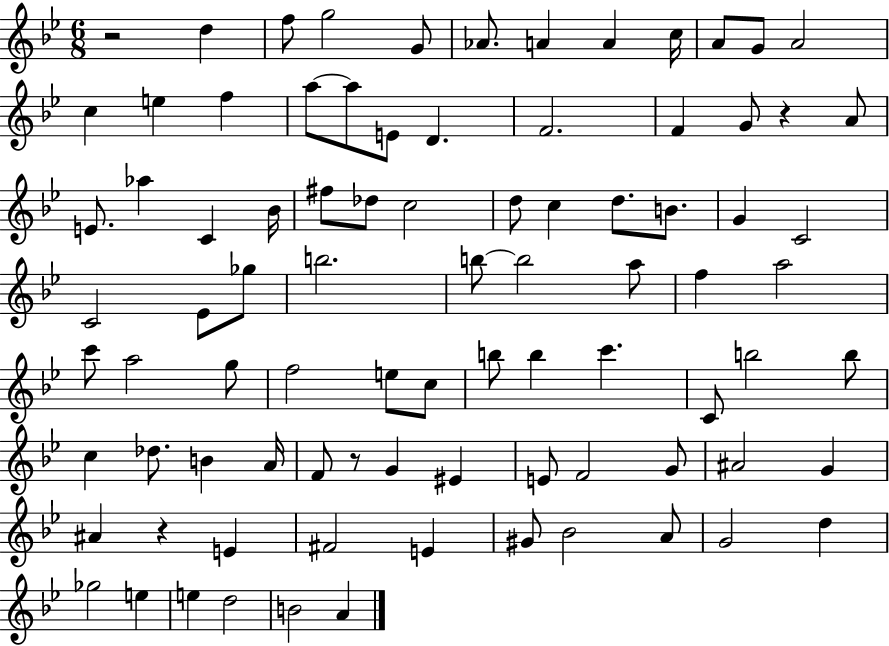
R/h D5/q F5/e G5/h G4/e Ab4/e. A4/q A4/q C5/s A4/e G4/e A4/h C5/q E5/q F5/q A5/e A5/e E4/e D4/q. F4/h. F4/q G4/e R/q A4/e E4/e. Ab5/q C4/q Bb4/s F#5/e Db5/e C5/h D5/e C5/q D5/e. B4/e. G4/q C4/h C4/h Eb4/e Gb5/e B5/h. B5/e B5/h A5/e F5/q A5/h C6/e A5/h G5/e F5/h E5/e C5/e B5/e B5/q C6/q. C4/e B5/h B5/e C5/q Db5/e. B4/q A4/s F4/e R/e G4/q E#4/q E4/e F4/h G4/e A#4/h G4/q A#4/q R/q E4/q F#4/h E4/q G#4/e Bb4/h A4/e G4/h D5/q Gb5/h E5/q E5/q D5/h B4/h A4/q